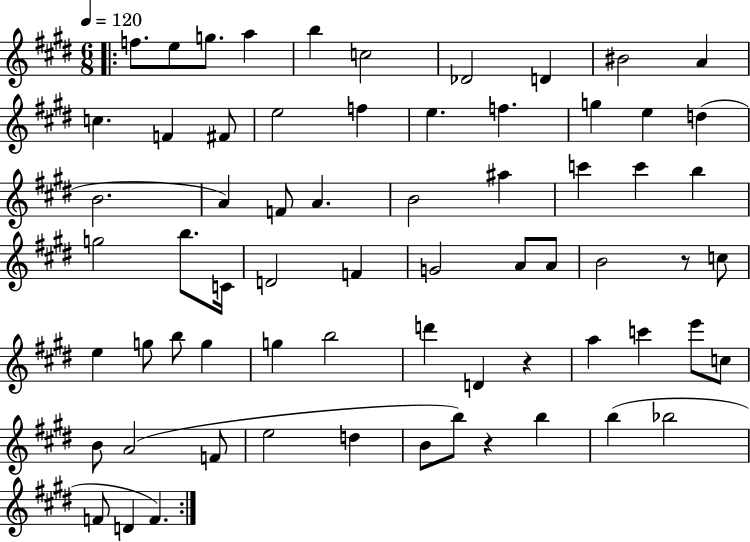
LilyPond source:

{
  \clef treble
  \numericTimeSignature
  \time 6/8
  \key e \major
  \tempo 4 = 120
  \repeat volta 2 { \bar ".|:" f''8. e''8 g''8. a''4 | b''4 c''2 | des'2 d'4 | bis'2 a'4 | \break c''4. f'4 fis'8 | e''2 f''4 | e''4. f''4. | g''4 e''4 d''4( | \break b'2. | a'4) f'8 a'4. | b'2 ais''4 | c'''4 c'''4 b''4 | \break g''2 b''8. c'16 | d'2 f'4 | g'2 a'8 a'8 | b'2 r8 c''8 | \break e''4 g''8 b''8 g''4 | g''4 b''2 | d'''4 d'4 r4 | a''4 c'''4 e'''8 c''8 | \break b'8 a'2( f'8 | e''2 d''4 | b'8 b''8) r4 b''4 | b''4( bes''2 | \break f'8 d'4 f'4.) | }
}